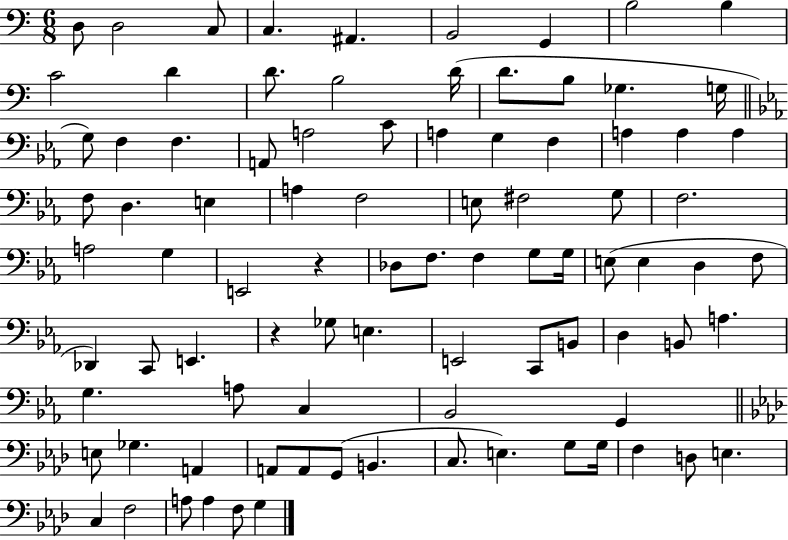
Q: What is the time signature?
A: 6/8